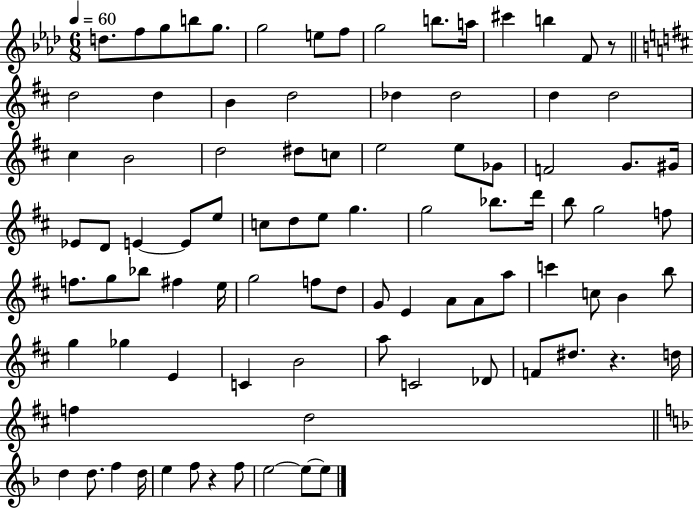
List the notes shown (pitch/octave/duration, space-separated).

D5/e. F5/e G5/e B5/e G5/e. G5/h E5/e F5/e G5/h B5/e. A5/s C#6/q B5/q F4/e R/e D5/h D5/q B4/q D5/h Db5/q Db5/h D5/q D5/h C#5/q B4/h D5/h D#5/e C5/e E5/h E5/e Gb4/e F4/h G4/e. G#4/s Eb4/e D4/e E4/q E4/e E5/e C5/e D5/e E5/e G5/q. G5/h Bb5/e. D6/s B5/e G5/h F5/e F5/e. G5/e Bb5/e F#5/q E5/s G5/h F5/e D5/e G4/e E4/q A4/e A4/e A5/e C6/q C5/e B4/q B5/e G5/q Gb5/q E4/q C4/q B4/h A5/e C4/h Db4/e F4/e D#5/e. R/q. D5/s F5/q D5/h D5/q D5/e. F5/q D5/s E5/q F5/e R/q F5/e E5/h E5/e E5/e